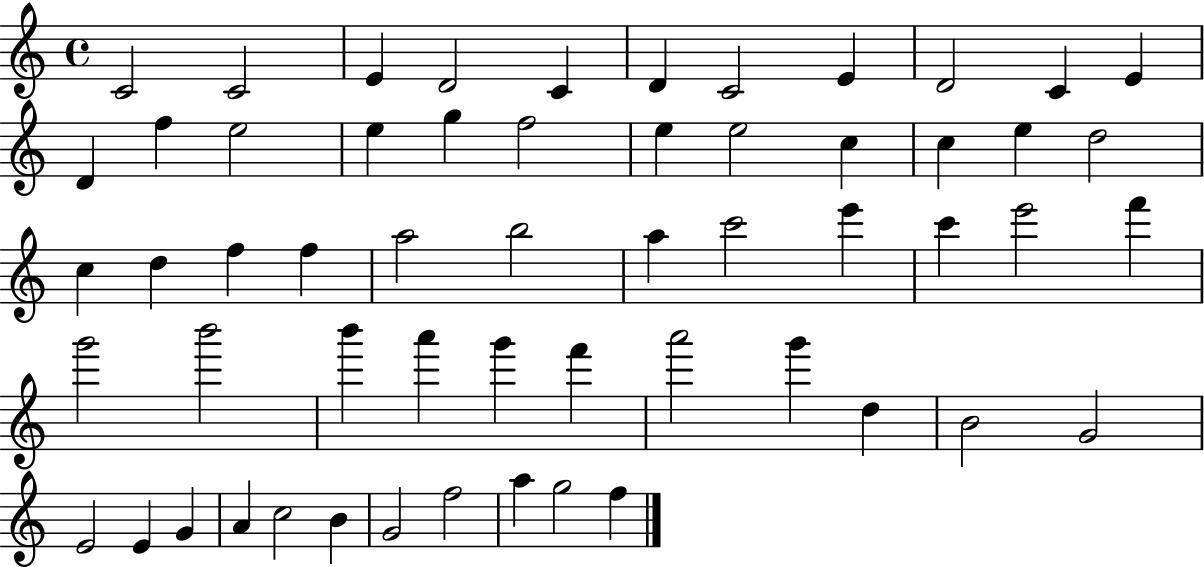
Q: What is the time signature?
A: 4/4